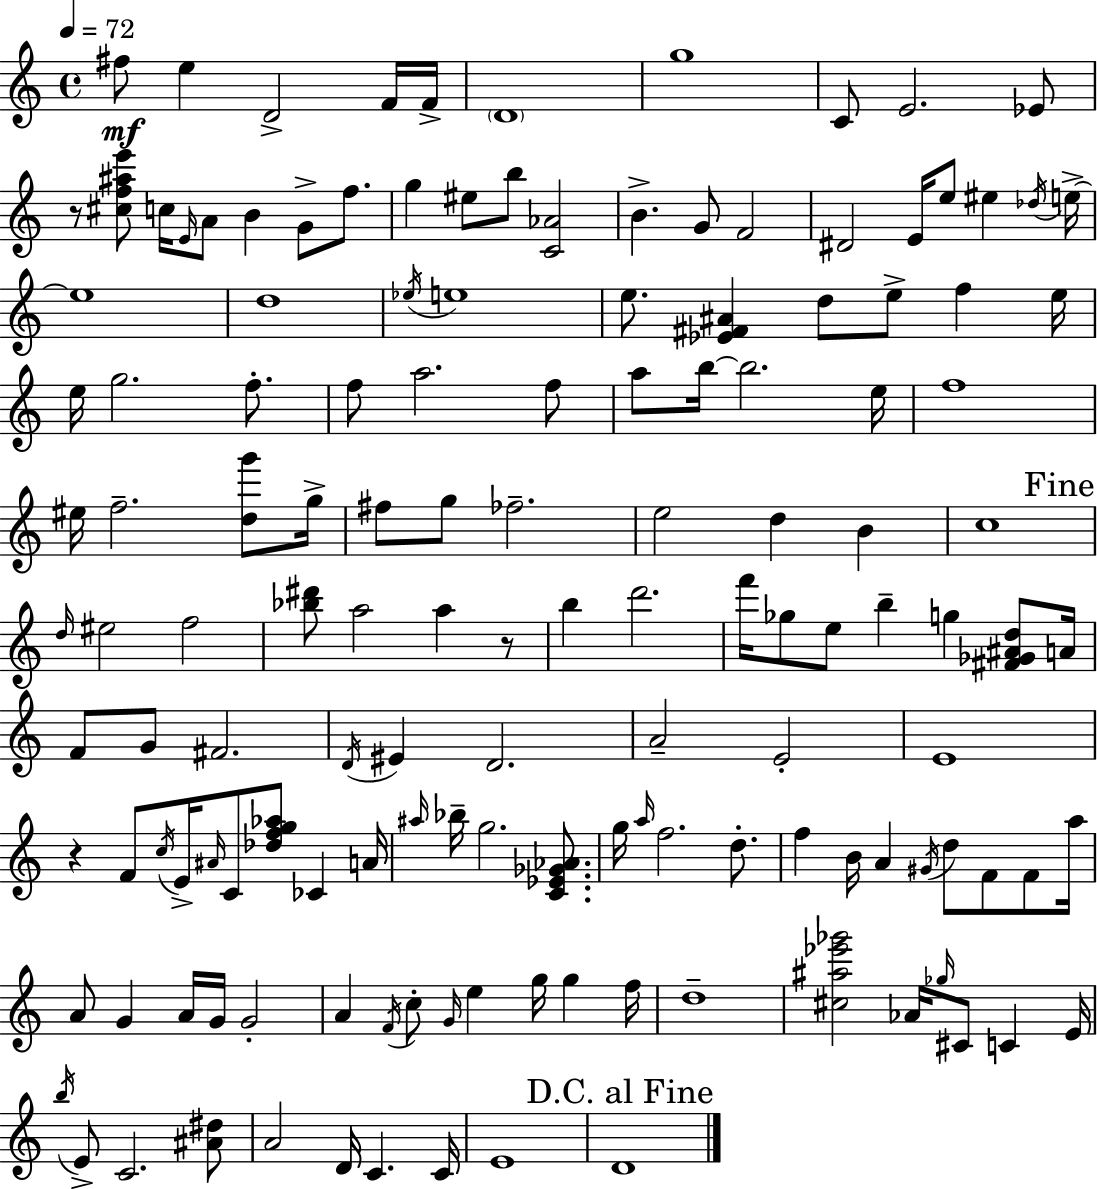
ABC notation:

X:1
T:
M:C
L:1/8
Q:1/4=72
K:Am
!mf!^f e2 !accent!D4 =F/2 !accent!=F/2 | D8 | g8 | C E6 _E |
z [^cf^ae'] =c/2 {E/2} =A B2 !accent!G f3/2 | g2 ^e b [C_A]4 | !accent!B3 G F4 | ^D4 E/2 e ^e2 {/_d/2} !accent!=e/2- |
e8 | d8 | {/_e/2} =e8 | e3/2 [_E^F^A]2 d !accent!=e =f2 =e/2 |
e/2 g6 .f3/2 | f a6 f | a b/2- b6 e/2 | f8 |
^e/2 !tenuto!f6 [dg'] !accent!g/2 | ^f g !tenuto!_f6 | e4 d2 B2 | c8 "^Fine"|
{d/2} ^e4 f4 | [_b^d'] a4 a2 z | b2 d'6 | f'/2 _g e !tenuto!b2 =g2 [^F_G^Ad] =A/2 |
F G ^F6 | {/D/2} ^E2 D6 | !tenuto!A4 .E4 | E8 |
z2 F {/c/2} !accent!E/2 {^A/2} C [_dfg_a] _C2 =A/2 | {^a/2} !tenuto!_b/2 g6 [C_E_G_A]3/2 | g/2 {a/2} f6 .d3/2 | f2 B/2 A2 {/^G/2} d F F a/2 |
A G2 A/2 G/2 .G4 | A2 {/F/2} .c {G/2} e2 g/2 g2 f/2 | !tenuto!d8 | [^c^a_e'_g']4 _A/2 {_g/2} ^C =C2 =E/2 |
{/b/2} !accent!E C6 [^A^d] | A4 D/2 C3 C/2 | E8 | D8 "^D.C. al Fine"|]